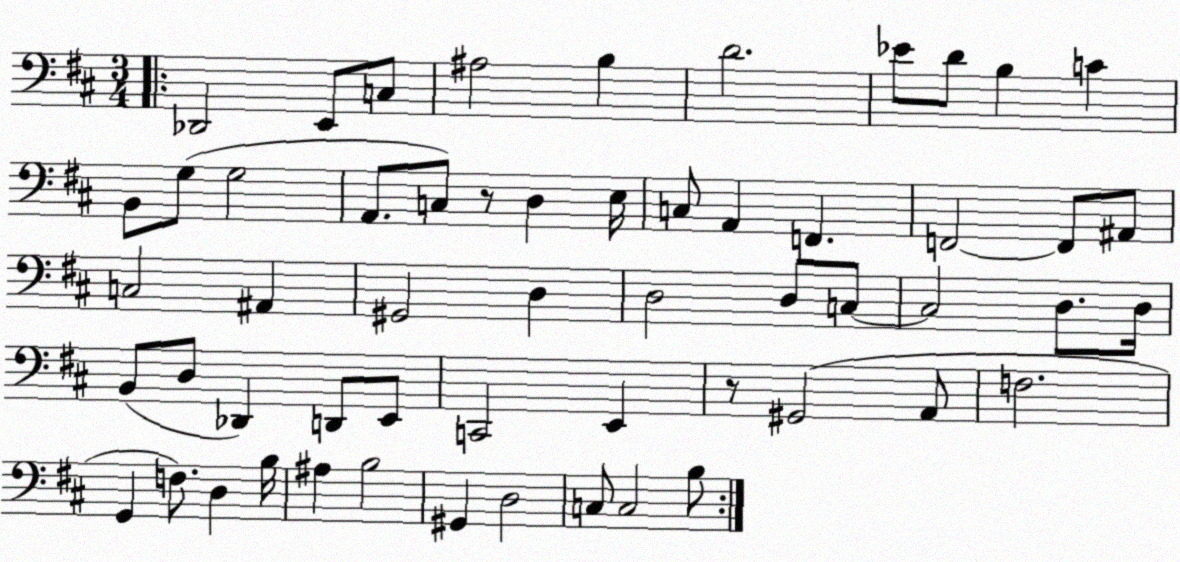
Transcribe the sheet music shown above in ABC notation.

X:1
T:
M:3/4
L:1/8
K:D clef=bass
|: _D,,4 E,, =C, | ^A,4 B,2 | D6 | _E D B,2 =C2 |
B,, (G, G,4 | A,,3/2 =C,) z D,2 E,/2 | =C, A,,2 =F,,3 | =F,,4- =F,, ^A,, |
=C,4 ^A,,2 | ^G,,4 D,2 | D,4 D, =C,- | =C,4 D,3/2 D,/2 |
(B,, D, _D,,2) =D,, E,, | =C,,4 E,,2 | z (^G,,4 A,, | =F,6 |
G,,2 =F,3/2) D,2 B,/2 | ^A,2 B,4 | ^G,,2 D,4 | =C, =C,4 B, :|